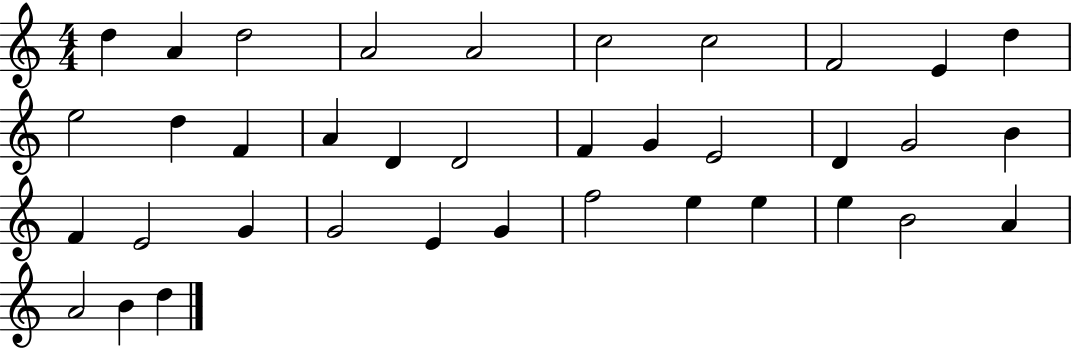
X:1
T:
M:4/4
L:1/8
K:C
d2 A2 d4 | A4 A4 | c4 c4 | F4 E2 d2 |
e4 d2 F2 | A2 D2 D4 | F2 G2 E4 | D2 G4 B2 |
F2 E4 G2 | G4 E2 G2 | f4 e2 e2 | e2 B4 A2 |
A4 B2 d2 |]